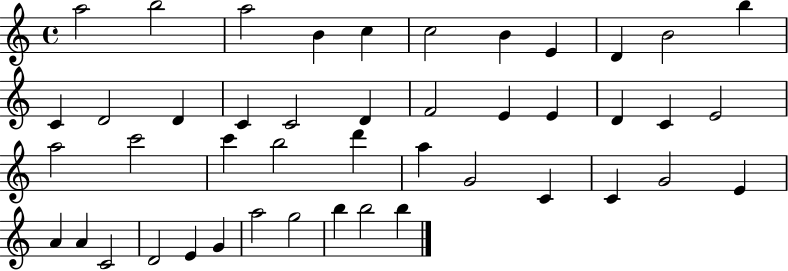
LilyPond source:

{
  \clef treble
  \time 4/4
  \defaultTimeSignature
  \key c \major
  a''2 b''2 | a''2 b'4 c''4 | c''2 b'4 e'4 | d'4 b'2 b''4 | \break c'4 d'2 d'4 | c'4 c'2 d'4 | f'2 e'4 e'4 | d'4 c'4 e'2 | \break a''2 c'''2 | c'''4 b''2 d'''4 | a''4 g'2 c'4 | c'4 g'2 e'4 | \break a'4 a'4 c'2 | d'2 e'4 g'4 | a''2 g''2 | b''4 b''2 b''4 | \break \bar "|."
}